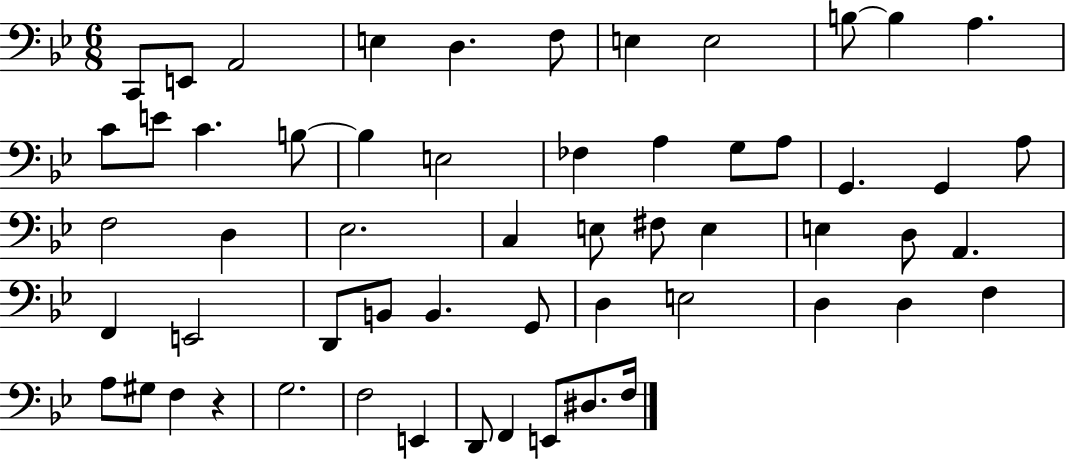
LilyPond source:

{
  \clef bass
  \numericTimeSignature
  \time 6/8
  \key bes \major
  c,8 e,8 a,2 | e4 d4. f8 | e4 e2 | b8~ b4 a4. | \break c'8 e'8 c'4. b8~ | b4 e2 | fes4 a4 g8 a8 | g,4. g,4 a8 | \break f2 d4 | ees2. | c4 e8 fis8 e4 | e4 d8 a,4. | \break f,4 e,2 | d,8 b,8 b,4. g,8 | d4 e2 | d4 d4 f4 | \break a8 gis8 f4 r4 | g2. | f2 e,4 | d,8 f,4 e,8 dis8. f16 | \break \bar "|."
}